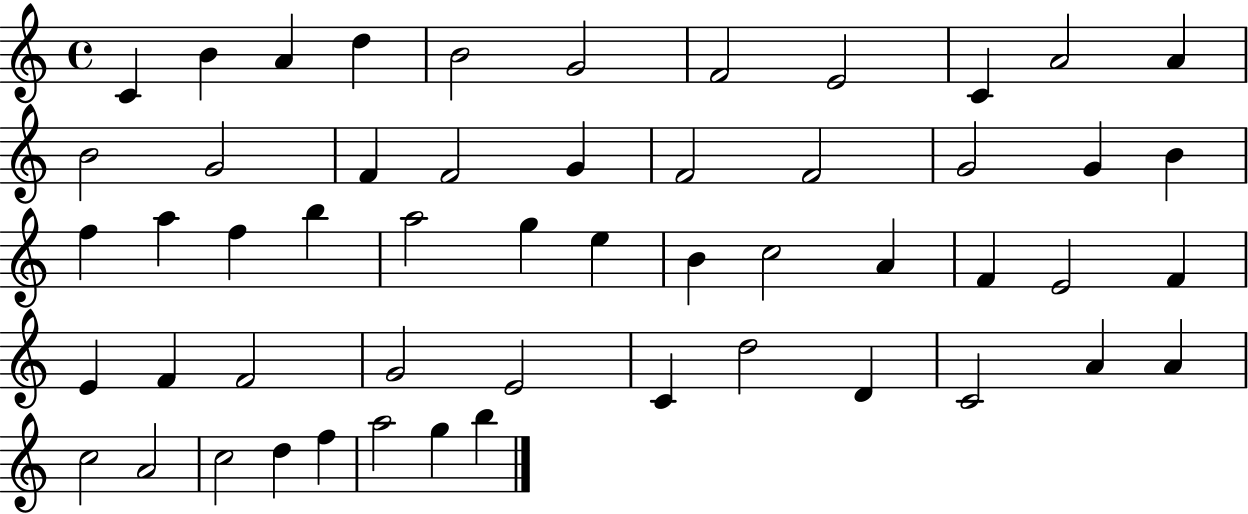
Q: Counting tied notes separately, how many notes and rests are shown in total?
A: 53